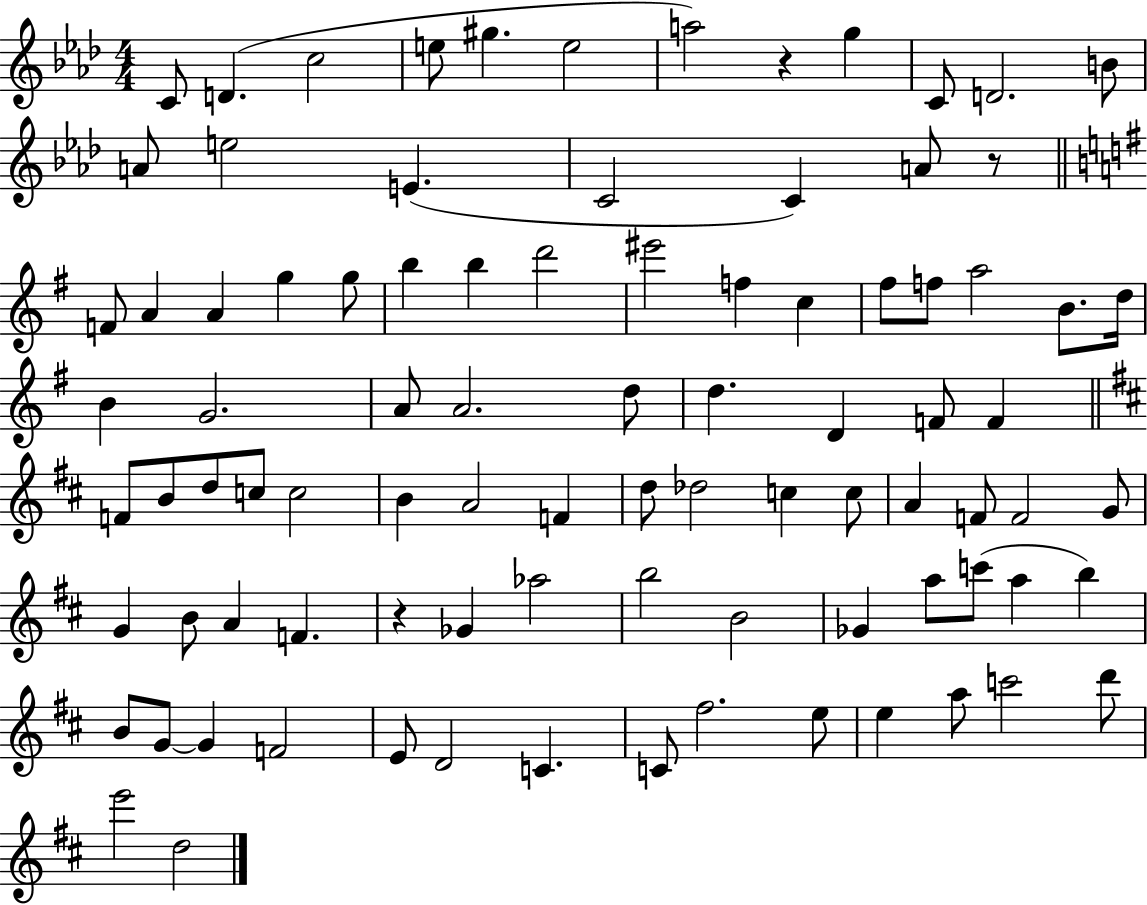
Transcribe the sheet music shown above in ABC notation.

X:1
T:
M:4/4
L:1/8
K:Ab
C (=D3 c4 | =e ^g3 =e4 | =a4) z2 g2 | C =D6 =B |
=A =e4 (=E3 | C4 C2) =A z ||
K:Em
=F A2 A2 g2 g | b2 b2 d'4 | ^e'4 =f2 c2 | f =f a4 B3/2 d/2 |
B2 G6 | A A6 d | d3 D2 =F =F2 ||
K:D
=F B d =c =c4 | B2 A4 =F2 | d _d4 =c2 =c | A2 =F =F4 G |
G2 B A2 =F3 | z2 _G2 _a4 | b4 B4 | _G2 a (=c' a2 b2) |
B G- G2 =F4 | E D4 =C3 | =C f6 e | e2 a =c'4 d' |
e'4 d4 |]